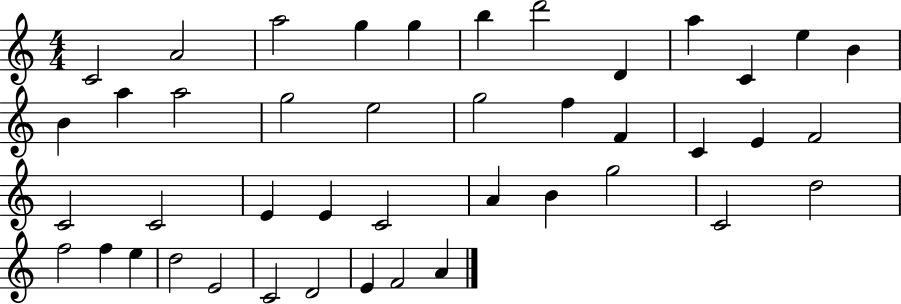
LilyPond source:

{
  \clef treble
  \numericTimeSignature
  \time 4/4
  \key c \major
  c'2 a'2 | a''2 g''4 g''4 | b''4 d'''2 d'4 | a''4 c'4 e''4 b'4 | \break b'4 a''4 a''2 | g''2 e''2 | g''2 f''4 f'4 | c'4 e'4 f'2 | \break c'2 c'2 | e'4 e'4 c'2 | a'4 b'4 g''2 | c'2 d''2 | \break f''2 f''4 e''4 | d''2 e'2 | c'2 d'2 | e'4 f'2 a'4 | \break \bar "|."
}